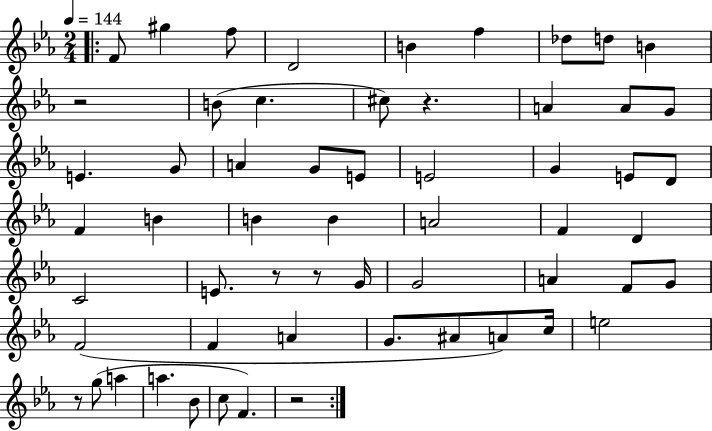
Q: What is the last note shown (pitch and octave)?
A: F4